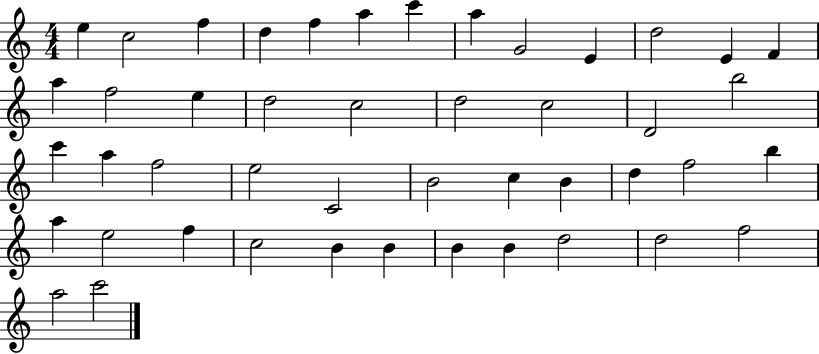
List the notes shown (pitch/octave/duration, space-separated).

E5/q C5/h F5/q D5/q F5/q A5/q C6/q A5/q G4/h E4/q D5/h E4/q F4/q A5/q F5/h E5/q D5/h C5/h D5/h C5/h D4/h B5/h C6/q A5/q F5/h E5/h C4/h B4/h C5/q B4/q D5/q F5/h B5/q A5/q E5/h F5/q C5/h B4/q B4/q B4/q B4/q D5/h D5/h F5/h A5/h C6/h